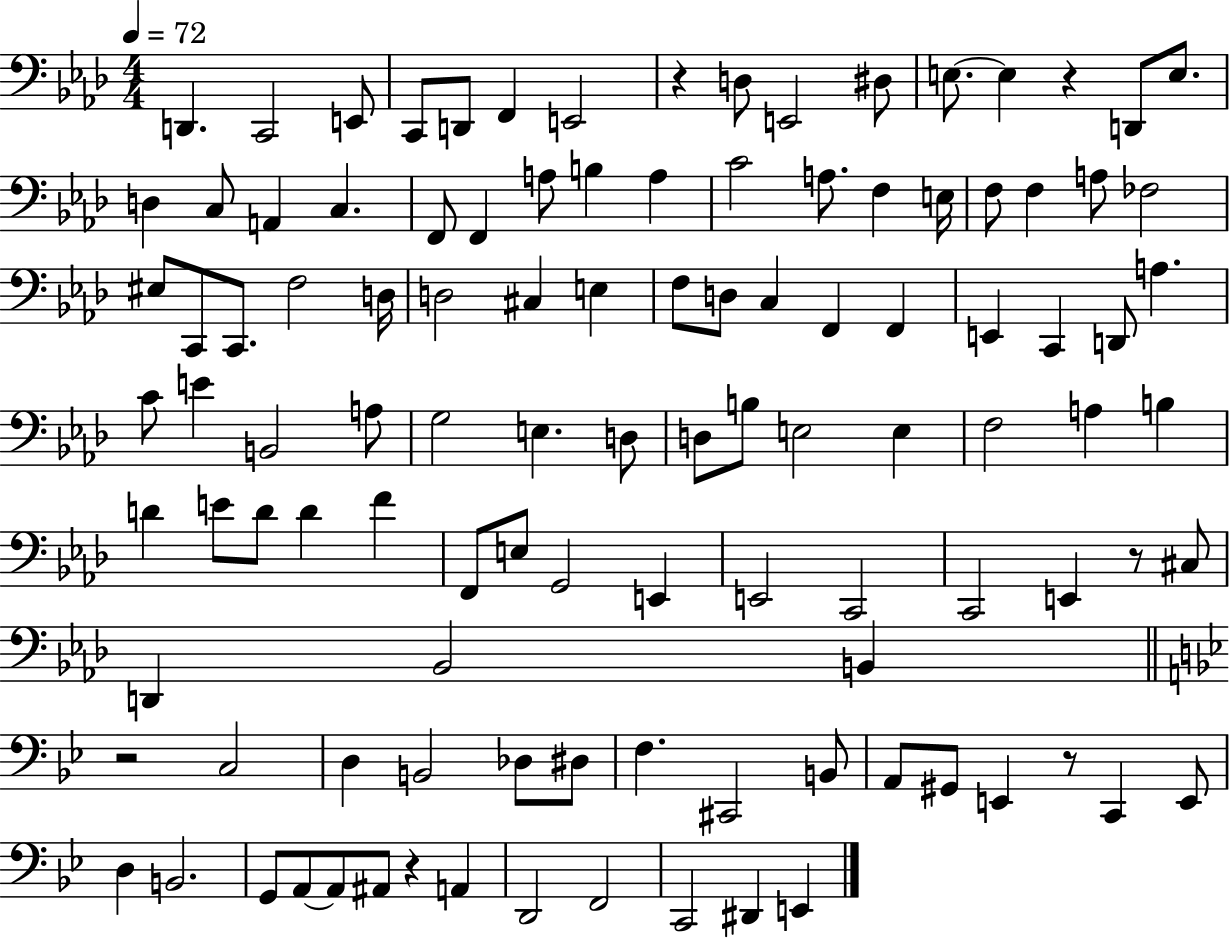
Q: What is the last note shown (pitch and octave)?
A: E2